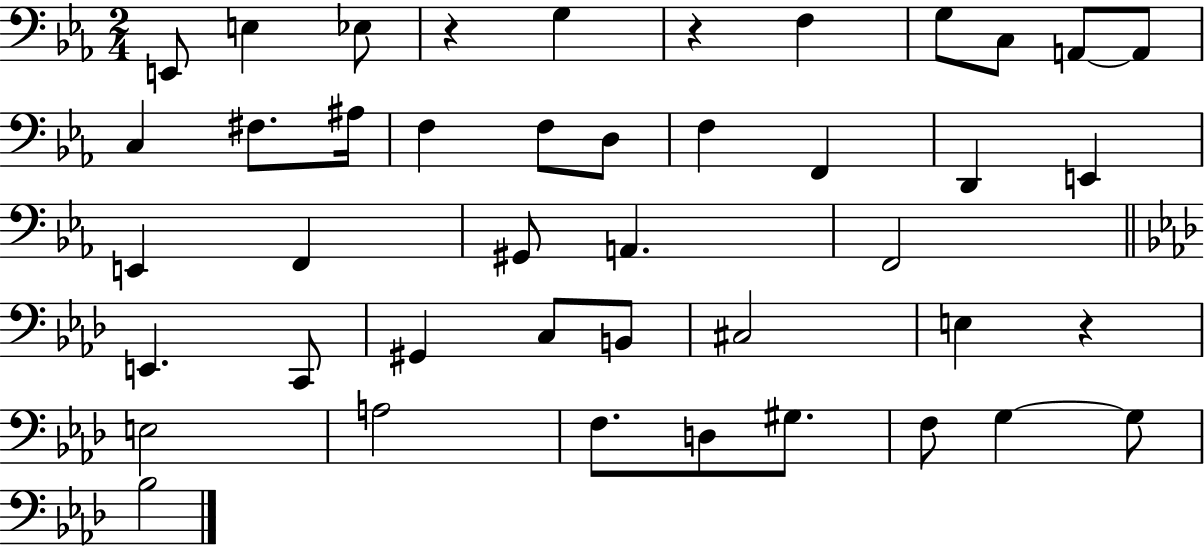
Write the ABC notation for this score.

X:1
T:
M:2/4
L:1/8
K:Eb clef=bass
=E,, =E,2 _E, | z2 G,2 | z2 F,2 | G, C, =A,,- =A,, |
C,2 ^F,3/2 ^A,/2 | F,2 F, D, | F,2 F,,2 | D,,2 =E,,2 |
=E,,2 F,,2 | ^G,, =A,,3 | F,,4 ||
K:Ab clef=bass
=E,,3 C,, | ^G,,2 C, =B,, | ^C,4 | =E,2 z2 |
=E,4 | =A,4 | F,3/2 =D, ^G,3/2 | F, G,2- G, |
B,4 |]